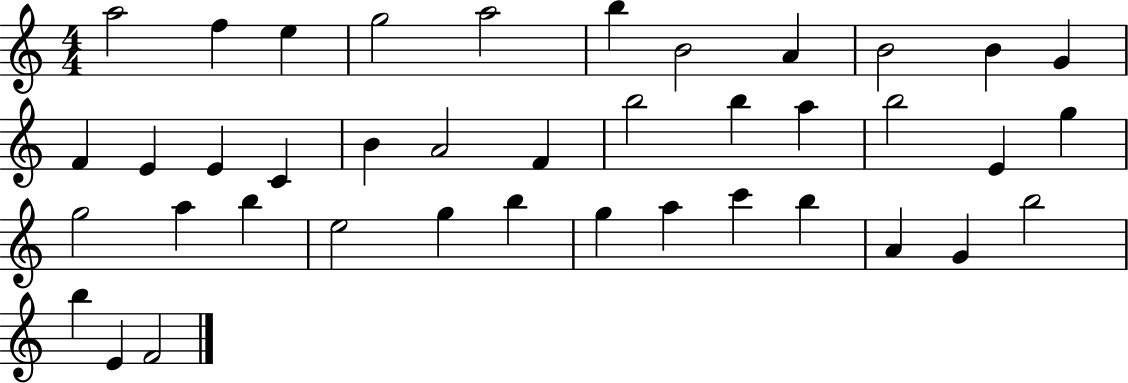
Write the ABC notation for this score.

X:1
T:
M:4/4
L:1/8
K:C
a4 f2 e2 | g4 a4 | b2 B4 A2 | B4 B2 G2 |
F2 E2 E2 C2 | B2 A4 F2 | b4 b2 a2 | b4 E2 g2 |
g4 a2 b2 | e4 g2 b2 | g2 a2 c'2 b2 | A2 G2 b4 |
b2 E2 F4 |]